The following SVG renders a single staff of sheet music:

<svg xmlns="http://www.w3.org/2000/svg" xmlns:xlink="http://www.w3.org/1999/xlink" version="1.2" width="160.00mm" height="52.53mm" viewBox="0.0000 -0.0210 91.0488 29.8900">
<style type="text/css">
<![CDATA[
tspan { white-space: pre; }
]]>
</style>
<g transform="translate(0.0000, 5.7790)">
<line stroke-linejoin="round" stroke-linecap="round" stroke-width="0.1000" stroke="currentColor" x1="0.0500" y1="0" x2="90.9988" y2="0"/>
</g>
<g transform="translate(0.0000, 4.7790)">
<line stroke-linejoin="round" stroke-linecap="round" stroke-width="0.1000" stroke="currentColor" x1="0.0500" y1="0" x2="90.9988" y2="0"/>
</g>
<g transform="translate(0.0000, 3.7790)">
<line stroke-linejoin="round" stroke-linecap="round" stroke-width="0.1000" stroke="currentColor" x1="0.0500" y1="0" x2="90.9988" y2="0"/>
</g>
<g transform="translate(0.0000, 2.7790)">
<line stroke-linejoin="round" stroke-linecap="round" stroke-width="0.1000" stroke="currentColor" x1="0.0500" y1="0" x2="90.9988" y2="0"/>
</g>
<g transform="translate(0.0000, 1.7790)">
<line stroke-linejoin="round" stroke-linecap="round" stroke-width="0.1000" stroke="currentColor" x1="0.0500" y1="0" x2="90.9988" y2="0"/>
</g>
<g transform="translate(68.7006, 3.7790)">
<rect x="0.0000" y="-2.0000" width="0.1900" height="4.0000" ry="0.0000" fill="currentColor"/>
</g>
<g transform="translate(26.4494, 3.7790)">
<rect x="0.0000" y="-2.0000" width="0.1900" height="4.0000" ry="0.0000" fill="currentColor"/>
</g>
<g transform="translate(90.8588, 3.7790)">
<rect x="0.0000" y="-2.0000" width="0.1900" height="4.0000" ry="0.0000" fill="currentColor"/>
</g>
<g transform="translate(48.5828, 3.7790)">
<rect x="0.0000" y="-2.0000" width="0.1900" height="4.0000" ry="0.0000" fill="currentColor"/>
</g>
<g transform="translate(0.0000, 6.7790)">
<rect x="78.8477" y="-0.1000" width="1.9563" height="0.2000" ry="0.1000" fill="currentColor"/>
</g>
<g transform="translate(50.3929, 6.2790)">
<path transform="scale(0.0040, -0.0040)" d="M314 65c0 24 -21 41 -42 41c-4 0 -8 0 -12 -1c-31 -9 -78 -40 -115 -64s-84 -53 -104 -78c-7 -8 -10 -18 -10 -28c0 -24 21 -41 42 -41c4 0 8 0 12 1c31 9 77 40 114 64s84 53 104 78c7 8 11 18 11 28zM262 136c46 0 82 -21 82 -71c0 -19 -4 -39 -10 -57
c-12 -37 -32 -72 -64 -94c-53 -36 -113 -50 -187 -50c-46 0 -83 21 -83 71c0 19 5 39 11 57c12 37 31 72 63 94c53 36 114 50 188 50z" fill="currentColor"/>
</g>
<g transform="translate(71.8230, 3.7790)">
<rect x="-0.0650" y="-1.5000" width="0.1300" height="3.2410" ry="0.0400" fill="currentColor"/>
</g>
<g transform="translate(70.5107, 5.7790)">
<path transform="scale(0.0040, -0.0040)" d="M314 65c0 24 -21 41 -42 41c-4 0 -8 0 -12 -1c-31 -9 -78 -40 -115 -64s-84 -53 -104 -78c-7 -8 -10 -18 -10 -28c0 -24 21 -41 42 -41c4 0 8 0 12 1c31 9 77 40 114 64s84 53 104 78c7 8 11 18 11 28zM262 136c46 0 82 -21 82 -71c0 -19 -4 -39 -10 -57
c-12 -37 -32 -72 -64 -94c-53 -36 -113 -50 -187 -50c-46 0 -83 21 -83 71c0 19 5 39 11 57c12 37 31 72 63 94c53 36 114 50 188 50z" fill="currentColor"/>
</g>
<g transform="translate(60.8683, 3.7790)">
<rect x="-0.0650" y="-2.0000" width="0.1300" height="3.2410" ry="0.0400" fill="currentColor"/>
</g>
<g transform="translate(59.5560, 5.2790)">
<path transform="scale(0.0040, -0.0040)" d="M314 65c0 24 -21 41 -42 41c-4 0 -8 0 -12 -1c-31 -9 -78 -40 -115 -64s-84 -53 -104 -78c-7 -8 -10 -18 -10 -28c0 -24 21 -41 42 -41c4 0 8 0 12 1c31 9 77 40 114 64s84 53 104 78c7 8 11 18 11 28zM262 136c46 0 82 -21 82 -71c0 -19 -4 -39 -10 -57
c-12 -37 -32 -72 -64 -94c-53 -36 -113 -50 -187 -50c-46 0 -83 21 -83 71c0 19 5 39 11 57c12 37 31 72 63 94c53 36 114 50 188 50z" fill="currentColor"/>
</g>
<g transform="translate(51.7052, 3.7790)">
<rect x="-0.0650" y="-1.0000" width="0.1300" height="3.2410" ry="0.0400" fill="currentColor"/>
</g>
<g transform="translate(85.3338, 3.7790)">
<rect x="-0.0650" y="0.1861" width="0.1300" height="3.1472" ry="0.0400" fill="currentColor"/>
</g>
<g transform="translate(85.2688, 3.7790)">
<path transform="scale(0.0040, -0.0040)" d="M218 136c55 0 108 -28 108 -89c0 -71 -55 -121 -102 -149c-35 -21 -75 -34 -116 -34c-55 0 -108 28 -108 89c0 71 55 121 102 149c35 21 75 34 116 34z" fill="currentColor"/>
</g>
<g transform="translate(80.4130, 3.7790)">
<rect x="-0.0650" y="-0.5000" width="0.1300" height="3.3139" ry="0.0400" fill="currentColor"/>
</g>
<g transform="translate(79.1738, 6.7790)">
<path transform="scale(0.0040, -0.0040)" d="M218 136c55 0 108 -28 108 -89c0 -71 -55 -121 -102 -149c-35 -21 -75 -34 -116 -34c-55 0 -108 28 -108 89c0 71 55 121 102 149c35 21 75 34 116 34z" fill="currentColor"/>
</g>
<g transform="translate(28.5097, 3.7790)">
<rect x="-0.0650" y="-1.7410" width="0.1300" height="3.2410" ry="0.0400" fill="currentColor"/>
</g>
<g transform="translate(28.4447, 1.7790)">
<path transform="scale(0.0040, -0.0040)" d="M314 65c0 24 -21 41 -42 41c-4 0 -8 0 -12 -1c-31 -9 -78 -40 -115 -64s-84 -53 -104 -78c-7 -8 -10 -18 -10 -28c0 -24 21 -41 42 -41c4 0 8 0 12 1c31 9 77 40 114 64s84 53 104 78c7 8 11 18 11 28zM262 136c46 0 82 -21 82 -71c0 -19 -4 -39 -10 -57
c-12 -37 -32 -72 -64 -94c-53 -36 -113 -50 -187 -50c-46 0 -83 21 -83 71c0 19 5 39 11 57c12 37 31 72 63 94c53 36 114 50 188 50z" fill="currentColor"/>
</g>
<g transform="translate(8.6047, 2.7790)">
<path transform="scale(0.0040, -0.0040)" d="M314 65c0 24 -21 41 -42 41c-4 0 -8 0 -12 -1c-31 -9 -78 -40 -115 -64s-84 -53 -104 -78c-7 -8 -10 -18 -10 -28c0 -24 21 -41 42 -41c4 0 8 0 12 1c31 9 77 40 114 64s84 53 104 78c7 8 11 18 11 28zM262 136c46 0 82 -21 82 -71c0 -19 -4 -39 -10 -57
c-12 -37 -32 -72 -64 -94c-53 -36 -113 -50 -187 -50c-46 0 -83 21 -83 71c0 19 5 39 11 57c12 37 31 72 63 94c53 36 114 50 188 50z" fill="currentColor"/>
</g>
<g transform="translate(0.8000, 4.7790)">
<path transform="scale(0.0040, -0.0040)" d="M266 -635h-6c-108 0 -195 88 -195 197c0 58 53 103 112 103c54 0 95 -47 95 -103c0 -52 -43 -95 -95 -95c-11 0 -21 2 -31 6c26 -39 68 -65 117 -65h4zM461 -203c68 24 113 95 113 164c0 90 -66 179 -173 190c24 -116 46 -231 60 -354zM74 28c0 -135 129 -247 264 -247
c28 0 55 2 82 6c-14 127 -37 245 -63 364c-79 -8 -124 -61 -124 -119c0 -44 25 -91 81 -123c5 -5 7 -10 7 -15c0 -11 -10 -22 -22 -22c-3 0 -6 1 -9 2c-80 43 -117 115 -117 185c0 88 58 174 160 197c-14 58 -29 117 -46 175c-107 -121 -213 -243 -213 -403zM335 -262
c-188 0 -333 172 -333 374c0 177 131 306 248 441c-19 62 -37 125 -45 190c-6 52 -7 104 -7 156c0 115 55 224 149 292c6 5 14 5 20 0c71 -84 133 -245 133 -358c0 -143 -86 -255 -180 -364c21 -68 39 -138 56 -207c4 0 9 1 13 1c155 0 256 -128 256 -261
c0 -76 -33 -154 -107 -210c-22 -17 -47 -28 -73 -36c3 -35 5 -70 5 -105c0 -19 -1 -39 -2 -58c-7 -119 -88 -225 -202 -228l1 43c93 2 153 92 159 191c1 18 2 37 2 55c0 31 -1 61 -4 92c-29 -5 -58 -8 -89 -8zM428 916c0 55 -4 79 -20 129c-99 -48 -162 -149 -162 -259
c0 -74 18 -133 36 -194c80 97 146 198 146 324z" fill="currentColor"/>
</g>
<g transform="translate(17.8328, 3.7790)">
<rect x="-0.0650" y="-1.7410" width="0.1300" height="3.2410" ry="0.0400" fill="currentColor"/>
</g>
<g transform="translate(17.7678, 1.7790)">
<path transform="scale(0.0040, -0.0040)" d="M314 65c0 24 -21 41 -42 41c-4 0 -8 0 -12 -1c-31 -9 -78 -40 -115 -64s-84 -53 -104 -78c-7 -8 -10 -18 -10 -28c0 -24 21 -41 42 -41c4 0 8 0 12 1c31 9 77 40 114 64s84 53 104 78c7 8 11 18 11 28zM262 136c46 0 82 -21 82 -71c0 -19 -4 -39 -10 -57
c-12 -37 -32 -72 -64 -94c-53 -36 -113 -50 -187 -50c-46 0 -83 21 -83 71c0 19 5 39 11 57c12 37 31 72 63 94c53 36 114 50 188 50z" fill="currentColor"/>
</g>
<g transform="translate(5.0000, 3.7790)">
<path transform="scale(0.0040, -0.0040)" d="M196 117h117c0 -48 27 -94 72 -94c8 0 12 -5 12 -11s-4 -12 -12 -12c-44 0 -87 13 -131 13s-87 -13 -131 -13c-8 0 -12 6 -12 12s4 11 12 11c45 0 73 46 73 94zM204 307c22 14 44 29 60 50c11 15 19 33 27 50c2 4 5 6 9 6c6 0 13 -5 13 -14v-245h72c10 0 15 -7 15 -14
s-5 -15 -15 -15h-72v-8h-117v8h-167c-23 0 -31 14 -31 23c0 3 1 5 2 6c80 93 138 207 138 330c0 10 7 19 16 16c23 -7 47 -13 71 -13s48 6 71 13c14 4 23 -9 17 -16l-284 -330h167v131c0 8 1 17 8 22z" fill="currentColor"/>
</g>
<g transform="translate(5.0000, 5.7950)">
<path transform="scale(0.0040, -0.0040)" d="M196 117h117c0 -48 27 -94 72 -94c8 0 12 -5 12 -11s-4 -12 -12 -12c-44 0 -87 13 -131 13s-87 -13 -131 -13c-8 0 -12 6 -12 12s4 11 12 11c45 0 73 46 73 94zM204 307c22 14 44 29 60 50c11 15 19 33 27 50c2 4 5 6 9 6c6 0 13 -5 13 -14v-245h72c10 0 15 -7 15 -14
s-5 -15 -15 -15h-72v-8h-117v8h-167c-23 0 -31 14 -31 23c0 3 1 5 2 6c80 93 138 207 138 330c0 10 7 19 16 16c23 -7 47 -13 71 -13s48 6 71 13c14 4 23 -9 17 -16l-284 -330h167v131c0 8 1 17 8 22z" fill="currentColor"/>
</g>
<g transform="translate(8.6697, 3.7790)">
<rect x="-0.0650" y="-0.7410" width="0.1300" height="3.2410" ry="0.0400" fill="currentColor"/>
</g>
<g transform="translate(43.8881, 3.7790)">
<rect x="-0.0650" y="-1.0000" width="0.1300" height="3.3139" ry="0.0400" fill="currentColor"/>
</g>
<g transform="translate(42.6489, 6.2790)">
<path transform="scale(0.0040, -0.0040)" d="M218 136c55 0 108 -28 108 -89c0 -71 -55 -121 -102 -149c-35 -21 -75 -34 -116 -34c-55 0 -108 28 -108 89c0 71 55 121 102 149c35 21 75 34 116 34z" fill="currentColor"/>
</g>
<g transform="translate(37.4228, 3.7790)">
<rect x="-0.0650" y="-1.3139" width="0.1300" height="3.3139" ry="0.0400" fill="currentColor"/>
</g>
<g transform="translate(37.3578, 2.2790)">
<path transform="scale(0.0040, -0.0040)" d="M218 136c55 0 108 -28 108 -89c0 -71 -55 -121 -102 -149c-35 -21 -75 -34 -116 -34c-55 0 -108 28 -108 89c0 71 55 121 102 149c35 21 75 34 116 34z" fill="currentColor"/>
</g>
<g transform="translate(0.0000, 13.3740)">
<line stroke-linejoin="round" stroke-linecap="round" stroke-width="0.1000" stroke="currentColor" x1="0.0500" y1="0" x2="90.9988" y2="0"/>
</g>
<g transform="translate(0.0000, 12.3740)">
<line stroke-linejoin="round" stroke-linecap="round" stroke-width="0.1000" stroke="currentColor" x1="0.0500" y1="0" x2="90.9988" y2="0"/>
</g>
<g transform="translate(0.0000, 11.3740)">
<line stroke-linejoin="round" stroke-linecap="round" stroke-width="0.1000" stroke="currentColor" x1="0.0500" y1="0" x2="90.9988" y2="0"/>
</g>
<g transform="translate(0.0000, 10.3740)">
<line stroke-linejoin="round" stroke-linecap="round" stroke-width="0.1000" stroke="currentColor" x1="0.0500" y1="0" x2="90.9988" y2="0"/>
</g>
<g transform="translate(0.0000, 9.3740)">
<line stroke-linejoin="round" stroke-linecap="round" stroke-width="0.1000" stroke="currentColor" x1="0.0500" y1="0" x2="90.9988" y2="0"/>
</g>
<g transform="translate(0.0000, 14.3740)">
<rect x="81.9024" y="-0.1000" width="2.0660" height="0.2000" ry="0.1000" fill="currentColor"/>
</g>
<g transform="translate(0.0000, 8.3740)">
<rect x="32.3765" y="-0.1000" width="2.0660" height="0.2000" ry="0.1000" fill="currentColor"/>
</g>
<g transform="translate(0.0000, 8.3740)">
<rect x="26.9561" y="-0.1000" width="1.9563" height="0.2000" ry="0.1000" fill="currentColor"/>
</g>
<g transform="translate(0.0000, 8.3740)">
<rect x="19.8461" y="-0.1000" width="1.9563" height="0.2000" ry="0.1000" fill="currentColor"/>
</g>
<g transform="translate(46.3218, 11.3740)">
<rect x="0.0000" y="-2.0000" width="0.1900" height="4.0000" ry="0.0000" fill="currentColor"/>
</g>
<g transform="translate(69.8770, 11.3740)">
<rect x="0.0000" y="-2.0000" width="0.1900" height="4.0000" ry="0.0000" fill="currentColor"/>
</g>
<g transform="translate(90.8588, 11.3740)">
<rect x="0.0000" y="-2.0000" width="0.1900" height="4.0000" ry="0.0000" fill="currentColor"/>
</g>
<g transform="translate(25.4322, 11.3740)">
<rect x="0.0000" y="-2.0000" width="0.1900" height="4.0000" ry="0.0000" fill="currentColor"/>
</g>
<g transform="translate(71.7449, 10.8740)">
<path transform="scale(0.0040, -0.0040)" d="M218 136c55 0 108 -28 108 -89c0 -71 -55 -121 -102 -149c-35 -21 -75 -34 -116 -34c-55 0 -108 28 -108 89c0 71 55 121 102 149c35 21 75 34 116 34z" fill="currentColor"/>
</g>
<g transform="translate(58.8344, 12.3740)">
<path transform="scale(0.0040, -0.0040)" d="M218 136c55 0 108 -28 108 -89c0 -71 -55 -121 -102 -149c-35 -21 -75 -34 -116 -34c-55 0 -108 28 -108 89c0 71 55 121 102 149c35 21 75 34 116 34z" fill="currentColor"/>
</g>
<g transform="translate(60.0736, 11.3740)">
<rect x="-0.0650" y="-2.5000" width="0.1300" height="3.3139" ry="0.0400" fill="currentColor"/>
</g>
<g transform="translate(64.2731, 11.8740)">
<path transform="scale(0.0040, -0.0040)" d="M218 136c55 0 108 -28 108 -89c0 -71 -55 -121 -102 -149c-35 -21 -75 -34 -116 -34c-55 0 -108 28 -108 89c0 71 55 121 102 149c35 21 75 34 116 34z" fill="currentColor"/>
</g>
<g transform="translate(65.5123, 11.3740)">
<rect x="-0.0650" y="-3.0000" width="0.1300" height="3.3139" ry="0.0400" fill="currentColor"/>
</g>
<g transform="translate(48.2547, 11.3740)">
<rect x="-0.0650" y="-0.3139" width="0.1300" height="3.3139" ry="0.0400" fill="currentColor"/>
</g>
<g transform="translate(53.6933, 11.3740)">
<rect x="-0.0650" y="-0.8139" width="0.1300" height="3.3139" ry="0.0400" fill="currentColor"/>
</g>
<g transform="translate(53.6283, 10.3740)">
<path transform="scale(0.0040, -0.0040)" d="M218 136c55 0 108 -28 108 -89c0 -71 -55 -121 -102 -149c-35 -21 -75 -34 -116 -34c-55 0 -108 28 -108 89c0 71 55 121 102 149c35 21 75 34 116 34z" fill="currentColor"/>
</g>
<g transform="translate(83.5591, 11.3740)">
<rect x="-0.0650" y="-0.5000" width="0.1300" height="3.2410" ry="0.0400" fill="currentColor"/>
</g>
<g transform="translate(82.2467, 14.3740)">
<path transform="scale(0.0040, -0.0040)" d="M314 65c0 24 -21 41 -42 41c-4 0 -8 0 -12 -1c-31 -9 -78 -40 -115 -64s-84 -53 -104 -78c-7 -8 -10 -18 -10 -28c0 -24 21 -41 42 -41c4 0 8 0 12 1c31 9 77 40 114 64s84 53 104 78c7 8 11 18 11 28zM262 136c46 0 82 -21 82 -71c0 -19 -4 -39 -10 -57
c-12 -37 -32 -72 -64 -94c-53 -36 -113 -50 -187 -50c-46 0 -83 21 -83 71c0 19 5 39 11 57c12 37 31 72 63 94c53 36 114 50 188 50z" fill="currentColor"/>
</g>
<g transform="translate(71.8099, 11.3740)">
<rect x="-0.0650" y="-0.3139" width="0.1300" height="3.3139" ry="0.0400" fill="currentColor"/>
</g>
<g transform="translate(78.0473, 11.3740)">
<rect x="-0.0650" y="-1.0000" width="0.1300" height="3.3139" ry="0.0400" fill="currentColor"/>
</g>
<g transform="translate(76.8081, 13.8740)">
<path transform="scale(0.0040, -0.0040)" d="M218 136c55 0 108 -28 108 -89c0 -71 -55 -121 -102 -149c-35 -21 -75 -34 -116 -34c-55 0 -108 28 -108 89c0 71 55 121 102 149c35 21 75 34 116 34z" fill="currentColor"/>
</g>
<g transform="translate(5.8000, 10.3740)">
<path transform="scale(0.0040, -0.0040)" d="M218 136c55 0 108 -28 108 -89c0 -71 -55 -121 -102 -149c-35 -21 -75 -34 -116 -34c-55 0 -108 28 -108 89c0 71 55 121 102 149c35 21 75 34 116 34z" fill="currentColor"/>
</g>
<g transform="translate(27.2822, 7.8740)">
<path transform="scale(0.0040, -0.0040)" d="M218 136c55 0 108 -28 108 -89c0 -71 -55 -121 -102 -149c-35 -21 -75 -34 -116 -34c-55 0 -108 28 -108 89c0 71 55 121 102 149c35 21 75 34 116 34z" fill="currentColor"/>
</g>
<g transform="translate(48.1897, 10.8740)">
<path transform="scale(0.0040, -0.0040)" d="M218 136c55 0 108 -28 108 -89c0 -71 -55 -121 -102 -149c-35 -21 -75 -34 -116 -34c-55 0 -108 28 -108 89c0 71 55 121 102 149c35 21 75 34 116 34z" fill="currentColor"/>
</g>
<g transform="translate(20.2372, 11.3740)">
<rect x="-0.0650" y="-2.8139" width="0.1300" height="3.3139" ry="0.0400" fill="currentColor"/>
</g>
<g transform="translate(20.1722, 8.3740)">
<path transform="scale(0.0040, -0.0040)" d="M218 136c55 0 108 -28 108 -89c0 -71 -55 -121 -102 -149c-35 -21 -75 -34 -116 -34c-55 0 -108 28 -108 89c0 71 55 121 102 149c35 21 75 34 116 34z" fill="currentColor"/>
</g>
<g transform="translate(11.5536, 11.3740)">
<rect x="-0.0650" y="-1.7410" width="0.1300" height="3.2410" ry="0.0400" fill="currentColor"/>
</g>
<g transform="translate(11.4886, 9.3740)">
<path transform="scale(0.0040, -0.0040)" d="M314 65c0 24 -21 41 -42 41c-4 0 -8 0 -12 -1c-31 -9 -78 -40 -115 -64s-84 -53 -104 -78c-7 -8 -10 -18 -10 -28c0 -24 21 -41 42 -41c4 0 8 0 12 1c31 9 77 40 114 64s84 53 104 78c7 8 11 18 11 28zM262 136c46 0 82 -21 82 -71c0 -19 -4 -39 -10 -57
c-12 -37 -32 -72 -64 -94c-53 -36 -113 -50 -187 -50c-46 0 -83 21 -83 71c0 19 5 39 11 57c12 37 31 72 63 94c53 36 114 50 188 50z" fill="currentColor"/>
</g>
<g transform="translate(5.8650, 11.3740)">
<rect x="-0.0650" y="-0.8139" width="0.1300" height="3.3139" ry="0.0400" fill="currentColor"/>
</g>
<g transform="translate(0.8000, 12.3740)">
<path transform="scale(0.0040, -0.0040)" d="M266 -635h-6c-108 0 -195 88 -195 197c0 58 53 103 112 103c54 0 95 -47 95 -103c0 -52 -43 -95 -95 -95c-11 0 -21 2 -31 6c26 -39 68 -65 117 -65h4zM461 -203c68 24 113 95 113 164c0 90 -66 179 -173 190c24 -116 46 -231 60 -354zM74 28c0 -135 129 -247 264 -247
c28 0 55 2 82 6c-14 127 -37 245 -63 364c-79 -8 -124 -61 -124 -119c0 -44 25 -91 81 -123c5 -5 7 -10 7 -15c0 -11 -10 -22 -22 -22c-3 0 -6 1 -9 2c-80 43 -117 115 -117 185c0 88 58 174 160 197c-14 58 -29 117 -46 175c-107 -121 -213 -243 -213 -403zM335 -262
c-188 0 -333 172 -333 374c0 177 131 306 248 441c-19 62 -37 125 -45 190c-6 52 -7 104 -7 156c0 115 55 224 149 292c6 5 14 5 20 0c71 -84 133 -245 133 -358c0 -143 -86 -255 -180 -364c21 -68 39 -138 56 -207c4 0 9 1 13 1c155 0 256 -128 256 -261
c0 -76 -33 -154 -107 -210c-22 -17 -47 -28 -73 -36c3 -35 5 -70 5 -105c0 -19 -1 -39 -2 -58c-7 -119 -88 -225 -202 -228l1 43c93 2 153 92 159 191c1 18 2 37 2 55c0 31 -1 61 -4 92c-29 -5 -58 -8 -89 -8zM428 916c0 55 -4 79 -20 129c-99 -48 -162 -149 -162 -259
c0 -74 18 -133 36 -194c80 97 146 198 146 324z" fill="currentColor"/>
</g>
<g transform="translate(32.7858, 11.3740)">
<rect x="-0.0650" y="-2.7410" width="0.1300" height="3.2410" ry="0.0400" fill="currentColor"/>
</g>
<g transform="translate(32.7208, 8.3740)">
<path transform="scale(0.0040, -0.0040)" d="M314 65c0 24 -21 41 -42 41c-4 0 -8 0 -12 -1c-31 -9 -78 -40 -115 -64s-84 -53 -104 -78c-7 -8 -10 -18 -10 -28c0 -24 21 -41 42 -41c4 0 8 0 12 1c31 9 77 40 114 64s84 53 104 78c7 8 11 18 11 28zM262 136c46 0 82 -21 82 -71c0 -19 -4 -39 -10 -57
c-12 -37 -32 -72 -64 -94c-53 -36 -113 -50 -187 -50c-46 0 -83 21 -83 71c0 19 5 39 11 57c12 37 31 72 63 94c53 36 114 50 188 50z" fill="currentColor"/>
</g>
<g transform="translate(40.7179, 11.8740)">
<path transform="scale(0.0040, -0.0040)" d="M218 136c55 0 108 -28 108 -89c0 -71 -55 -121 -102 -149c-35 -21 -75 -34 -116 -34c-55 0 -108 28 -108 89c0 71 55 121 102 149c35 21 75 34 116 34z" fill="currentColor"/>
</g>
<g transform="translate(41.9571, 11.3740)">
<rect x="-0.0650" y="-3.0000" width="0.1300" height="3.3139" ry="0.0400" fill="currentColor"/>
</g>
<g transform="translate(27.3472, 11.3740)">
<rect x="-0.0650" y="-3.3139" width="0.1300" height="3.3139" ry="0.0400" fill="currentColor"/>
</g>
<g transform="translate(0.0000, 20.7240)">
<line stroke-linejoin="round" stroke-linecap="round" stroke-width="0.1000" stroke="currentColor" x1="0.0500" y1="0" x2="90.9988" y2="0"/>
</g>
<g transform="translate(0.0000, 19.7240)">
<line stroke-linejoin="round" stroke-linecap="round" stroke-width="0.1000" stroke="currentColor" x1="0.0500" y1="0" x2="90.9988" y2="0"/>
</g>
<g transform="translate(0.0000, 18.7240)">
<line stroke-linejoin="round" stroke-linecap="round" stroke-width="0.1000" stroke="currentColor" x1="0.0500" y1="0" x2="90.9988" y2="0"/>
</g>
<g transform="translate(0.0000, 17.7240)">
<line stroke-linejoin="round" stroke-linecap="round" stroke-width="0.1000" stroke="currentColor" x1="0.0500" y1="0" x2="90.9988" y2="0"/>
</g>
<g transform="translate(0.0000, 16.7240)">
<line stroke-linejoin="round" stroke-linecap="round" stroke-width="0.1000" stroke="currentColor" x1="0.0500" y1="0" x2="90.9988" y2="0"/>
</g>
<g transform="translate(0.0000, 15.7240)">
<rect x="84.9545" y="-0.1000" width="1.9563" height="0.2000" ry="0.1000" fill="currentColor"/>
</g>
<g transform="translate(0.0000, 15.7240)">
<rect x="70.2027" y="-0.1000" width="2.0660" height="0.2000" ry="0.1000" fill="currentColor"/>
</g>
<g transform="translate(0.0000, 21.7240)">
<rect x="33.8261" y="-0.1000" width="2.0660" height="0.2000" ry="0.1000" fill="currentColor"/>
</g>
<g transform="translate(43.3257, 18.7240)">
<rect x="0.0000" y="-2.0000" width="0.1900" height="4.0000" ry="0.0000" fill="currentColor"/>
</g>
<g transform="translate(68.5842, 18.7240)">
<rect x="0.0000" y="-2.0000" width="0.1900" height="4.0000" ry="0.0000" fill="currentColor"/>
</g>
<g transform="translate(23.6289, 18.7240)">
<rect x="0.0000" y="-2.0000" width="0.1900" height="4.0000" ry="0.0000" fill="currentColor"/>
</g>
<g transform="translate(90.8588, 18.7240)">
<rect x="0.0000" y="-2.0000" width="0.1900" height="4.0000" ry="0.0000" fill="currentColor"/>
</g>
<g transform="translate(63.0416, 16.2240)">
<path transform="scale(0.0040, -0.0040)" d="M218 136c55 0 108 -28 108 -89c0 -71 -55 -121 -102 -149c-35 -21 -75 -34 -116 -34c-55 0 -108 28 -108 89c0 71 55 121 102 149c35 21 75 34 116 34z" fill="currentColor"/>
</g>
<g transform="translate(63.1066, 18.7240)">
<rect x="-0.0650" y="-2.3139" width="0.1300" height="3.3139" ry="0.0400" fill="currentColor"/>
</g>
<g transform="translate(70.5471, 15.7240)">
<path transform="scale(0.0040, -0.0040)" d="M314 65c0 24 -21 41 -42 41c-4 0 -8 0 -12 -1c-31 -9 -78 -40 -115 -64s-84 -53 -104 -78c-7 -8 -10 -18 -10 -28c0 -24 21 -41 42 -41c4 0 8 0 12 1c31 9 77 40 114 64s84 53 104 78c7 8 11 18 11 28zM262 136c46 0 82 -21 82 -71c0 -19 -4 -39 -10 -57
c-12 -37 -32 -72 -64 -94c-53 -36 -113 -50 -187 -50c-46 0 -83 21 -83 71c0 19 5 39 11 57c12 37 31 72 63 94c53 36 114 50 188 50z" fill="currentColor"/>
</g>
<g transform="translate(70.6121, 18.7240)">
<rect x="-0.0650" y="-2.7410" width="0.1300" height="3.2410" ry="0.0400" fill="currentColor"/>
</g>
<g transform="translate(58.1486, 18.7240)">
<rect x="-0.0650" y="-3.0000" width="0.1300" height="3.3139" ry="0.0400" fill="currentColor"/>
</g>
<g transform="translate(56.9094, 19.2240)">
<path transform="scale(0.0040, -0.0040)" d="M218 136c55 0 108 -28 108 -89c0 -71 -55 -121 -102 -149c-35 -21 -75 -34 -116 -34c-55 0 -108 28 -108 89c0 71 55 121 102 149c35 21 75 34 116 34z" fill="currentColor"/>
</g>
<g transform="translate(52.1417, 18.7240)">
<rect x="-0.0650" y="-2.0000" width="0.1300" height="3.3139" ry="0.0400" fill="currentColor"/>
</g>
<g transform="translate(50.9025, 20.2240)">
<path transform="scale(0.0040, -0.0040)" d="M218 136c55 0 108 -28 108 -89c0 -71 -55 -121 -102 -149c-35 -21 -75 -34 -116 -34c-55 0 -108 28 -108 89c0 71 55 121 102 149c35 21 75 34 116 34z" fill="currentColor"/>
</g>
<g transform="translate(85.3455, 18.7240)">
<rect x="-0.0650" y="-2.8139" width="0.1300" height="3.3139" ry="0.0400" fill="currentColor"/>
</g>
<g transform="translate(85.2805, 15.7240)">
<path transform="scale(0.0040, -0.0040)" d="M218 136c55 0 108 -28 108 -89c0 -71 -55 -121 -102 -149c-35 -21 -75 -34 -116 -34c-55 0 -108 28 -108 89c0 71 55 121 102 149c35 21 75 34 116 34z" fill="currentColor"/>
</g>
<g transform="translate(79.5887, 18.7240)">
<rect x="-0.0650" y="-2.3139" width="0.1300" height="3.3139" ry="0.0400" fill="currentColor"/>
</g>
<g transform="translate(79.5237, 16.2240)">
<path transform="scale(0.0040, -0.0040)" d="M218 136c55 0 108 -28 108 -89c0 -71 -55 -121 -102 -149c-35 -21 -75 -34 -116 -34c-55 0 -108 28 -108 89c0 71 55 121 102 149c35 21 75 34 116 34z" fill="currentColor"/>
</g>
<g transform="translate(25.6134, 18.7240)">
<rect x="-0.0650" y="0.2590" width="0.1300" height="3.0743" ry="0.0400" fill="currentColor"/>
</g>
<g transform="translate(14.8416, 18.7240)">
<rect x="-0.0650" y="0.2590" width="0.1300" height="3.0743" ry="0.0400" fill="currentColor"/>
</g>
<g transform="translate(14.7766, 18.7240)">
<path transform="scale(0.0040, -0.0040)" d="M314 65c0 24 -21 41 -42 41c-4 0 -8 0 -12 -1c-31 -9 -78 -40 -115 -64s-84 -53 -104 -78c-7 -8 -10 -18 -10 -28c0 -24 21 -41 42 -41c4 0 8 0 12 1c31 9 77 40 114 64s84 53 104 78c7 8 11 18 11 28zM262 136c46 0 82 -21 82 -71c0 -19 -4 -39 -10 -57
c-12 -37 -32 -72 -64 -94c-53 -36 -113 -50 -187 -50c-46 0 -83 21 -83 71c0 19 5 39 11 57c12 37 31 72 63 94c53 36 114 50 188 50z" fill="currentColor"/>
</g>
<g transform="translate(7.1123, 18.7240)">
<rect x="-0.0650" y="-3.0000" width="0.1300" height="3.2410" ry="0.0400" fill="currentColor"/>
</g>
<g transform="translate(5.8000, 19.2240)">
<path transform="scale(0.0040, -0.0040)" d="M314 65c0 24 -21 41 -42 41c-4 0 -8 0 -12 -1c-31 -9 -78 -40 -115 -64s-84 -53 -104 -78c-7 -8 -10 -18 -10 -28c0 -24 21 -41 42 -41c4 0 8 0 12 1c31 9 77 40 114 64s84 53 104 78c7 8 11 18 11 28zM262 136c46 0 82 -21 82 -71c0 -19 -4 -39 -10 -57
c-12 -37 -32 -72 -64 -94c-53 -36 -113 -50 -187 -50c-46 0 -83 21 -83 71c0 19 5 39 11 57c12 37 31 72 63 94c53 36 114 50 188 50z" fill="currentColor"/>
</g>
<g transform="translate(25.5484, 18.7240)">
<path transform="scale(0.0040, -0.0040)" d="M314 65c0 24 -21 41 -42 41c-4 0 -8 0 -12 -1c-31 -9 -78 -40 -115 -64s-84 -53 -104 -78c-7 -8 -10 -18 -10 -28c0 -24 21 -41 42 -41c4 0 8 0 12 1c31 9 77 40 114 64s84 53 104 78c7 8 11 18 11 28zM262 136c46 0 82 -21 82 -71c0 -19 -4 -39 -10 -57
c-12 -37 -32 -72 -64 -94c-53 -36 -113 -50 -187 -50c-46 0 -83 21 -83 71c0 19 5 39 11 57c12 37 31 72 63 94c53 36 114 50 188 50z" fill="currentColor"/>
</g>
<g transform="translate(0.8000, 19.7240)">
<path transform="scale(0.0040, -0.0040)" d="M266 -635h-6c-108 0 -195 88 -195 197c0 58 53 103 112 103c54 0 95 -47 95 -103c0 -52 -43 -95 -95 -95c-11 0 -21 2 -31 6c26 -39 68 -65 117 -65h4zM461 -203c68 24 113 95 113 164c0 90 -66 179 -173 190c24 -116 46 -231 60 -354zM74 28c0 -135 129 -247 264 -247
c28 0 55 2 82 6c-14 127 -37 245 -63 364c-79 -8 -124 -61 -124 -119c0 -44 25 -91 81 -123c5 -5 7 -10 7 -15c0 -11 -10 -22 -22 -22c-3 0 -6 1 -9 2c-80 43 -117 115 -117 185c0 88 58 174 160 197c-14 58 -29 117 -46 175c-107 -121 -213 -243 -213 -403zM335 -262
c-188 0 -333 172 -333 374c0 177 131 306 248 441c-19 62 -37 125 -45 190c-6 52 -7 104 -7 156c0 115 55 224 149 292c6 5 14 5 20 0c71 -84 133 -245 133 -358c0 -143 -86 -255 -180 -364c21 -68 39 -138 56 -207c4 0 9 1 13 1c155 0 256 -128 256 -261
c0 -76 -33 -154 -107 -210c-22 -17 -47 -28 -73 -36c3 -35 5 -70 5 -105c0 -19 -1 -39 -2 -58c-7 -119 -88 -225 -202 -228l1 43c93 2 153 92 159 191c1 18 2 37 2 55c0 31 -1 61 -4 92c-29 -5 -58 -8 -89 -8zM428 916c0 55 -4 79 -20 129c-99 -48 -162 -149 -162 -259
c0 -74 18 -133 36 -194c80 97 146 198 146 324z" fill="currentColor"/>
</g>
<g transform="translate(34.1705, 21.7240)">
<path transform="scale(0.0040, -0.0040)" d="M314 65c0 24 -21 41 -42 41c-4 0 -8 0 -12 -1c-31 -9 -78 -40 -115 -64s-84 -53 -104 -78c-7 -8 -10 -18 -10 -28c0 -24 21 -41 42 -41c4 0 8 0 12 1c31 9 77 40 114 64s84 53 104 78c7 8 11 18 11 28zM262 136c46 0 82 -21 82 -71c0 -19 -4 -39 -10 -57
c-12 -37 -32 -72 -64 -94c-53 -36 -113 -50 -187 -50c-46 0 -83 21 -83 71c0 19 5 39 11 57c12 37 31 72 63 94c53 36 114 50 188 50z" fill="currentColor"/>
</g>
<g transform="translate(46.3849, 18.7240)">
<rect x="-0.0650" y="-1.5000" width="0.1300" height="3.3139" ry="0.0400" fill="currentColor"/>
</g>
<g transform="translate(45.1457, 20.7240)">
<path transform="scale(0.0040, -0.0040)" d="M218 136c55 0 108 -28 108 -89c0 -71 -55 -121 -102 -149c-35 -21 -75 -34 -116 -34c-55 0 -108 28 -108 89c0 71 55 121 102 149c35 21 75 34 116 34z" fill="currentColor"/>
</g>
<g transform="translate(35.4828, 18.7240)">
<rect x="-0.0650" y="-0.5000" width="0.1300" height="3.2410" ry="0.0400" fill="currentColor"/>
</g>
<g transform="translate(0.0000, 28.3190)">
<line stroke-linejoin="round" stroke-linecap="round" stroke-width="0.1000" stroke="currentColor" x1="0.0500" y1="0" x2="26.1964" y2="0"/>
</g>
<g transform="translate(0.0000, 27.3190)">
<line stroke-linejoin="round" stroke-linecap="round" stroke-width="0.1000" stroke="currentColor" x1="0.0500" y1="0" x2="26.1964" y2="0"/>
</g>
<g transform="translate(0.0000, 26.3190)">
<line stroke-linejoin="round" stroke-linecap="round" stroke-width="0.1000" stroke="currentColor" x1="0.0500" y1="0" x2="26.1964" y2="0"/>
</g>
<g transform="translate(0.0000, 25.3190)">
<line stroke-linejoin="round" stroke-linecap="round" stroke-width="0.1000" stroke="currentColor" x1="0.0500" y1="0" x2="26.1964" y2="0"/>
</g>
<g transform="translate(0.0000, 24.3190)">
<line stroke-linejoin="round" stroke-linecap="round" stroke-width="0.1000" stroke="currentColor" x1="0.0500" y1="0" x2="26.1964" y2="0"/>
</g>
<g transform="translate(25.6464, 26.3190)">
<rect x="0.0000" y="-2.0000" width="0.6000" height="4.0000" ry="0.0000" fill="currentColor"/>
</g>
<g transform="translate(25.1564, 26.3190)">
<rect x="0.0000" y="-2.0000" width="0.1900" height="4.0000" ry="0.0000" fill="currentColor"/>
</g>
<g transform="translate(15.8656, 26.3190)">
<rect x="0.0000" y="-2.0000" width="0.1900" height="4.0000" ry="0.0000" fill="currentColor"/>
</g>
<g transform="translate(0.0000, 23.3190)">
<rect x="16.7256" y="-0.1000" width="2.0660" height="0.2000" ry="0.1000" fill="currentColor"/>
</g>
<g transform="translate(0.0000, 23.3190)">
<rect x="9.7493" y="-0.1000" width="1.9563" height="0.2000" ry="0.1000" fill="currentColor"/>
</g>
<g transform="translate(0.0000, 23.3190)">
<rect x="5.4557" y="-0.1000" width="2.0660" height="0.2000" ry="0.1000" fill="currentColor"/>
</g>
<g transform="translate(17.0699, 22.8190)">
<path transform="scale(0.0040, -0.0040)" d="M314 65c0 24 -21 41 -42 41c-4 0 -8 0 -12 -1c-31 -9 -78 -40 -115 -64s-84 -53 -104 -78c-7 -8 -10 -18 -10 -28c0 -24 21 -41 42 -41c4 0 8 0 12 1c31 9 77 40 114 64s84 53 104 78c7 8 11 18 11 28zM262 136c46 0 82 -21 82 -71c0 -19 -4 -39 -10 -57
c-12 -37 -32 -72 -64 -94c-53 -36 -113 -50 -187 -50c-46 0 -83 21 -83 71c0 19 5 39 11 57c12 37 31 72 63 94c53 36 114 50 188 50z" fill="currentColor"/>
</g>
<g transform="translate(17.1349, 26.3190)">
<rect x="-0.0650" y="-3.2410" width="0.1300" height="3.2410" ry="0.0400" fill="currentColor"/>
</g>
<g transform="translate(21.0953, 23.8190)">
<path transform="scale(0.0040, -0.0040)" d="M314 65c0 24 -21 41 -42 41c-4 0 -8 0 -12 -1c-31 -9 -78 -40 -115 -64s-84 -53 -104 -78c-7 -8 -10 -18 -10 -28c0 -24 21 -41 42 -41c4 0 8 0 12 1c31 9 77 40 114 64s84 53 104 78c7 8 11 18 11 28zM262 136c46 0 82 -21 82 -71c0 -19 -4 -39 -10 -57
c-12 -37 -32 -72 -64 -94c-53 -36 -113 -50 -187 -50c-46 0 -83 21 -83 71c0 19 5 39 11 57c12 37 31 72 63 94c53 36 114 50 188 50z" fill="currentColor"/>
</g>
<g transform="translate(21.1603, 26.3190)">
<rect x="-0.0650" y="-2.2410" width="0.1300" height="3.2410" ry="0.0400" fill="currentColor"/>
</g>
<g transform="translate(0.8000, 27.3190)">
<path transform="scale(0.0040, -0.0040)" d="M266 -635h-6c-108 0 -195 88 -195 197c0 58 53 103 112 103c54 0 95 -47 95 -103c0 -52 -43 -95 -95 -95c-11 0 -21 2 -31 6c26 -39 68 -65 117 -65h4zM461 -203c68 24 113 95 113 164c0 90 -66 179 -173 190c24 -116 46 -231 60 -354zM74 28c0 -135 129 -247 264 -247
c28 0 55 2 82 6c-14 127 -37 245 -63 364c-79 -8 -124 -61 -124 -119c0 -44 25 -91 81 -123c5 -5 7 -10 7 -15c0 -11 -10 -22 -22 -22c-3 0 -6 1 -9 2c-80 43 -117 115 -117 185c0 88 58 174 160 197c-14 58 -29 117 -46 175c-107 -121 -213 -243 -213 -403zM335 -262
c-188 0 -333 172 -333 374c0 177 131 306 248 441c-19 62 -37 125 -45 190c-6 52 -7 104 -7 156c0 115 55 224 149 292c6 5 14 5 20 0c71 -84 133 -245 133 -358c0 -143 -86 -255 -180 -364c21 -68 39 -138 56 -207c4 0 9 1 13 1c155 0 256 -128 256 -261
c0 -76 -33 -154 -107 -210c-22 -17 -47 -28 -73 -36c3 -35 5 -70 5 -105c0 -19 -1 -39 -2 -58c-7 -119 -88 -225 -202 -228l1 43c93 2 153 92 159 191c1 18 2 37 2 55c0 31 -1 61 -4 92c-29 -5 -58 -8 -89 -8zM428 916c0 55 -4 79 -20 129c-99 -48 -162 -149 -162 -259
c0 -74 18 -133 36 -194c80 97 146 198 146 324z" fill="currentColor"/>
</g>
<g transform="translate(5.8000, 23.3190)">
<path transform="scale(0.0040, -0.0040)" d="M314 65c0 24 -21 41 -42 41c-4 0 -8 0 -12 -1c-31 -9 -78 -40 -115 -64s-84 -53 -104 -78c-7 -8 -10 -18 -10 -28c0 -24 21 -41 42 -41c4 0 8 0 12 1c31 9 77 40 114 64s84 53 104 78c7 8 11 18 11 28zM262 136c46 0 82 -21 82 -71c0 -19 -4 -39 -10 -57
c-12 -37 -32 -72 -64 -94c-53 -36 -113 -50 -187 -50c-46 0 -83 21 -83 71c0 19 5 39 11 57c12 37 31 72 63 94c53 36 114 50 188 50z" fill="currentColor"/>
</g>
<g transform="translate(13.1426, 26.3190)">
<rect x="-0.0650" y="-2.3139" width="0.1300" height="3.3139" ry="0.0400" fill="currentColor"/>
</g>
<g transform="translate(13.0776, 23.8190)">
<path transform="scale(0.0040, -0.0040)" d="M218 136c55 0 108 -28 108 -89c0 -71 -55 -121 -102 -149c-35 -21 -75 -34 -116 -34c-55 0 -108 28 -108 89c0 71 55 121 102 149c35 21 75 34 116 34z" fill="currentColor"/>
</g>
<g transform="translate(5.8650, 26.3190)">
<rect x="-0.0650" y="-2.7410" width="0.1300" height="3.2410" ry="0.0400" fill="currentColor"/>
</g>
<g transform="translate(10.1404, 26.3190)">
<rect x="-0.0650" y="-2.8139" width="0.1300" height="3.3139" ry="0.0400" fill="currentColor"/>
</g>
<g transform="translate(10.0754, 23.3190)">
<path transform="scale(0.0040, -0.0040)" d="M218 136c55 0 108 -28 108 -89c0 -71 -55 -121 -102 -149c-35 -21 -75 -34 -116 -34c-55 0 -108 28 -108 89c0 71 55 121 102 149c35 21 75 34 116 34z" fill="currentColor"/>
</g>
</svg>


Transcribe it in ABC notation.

X:1
T:
M:4/4
L:1/8
K:C
d4 f4 | f4 e2 D2 | D4 F4 | E4 C2 B2 |
d2 f4 a2 | b2 a4 A2 | c2 d2 G2 A2 | c2 D2 C4 |
A4 B4 | B4 C4 | E2 F2 A2 g2 | a4 g2 a2 |
a4 a2 g2 | b4 g4 |]